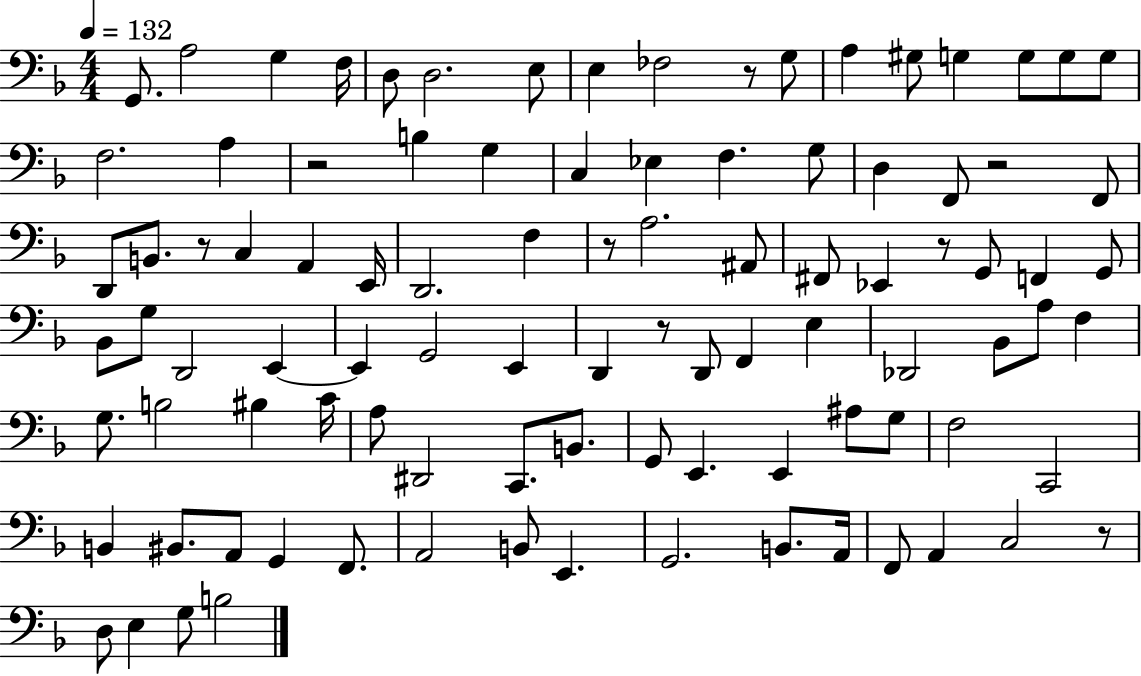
G2/e. A3/h G3/q F3/s D3/e D3/h. E3/e E3/q Fb3/h R/e G3/e A3/q G#3/e G3/q G3/e G3/e G3/e F3/h. A3/q R/h B3/q G3/q C3/q Eb3/q F3/q. G3/e D3/q F2/e R/h F2/e D2/e B2/e. R/e C3/q A2/q E2/s D2/h. F3/q R/e A3/h. A#2/e F#2/e Eb2/q R/e G2/e F2/q G2/e Bb2/e G3/e D2/h E2/q E2/q G2/h E2/q D2/q R/e D2/e F2/q E3/q Db2/h Bb2/e A3/e F3/q G3/e. B3/h B#3/q C4/s A3/e D#2/h C2/e. B2/e. G2/e E2/q. E2/q A#3/e G3/e F3/h C2/h B2/q B#2/e. A2/e G2/q F2/e. A2/h B2/e E2/q. G2/h. B2/e. A2/s F2/e A2/q C3/h R/e D3/e E3/q G3/e B3/h